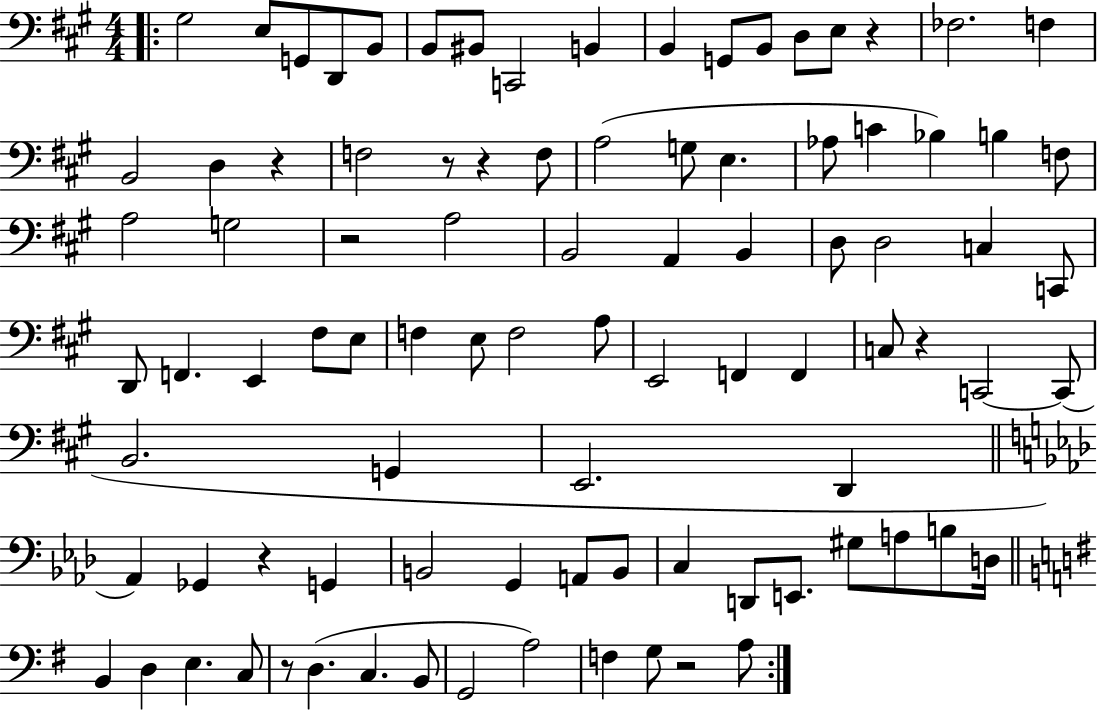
G#3/h E3/e G2/e D2/e B2/e B2/e B#2/e C2/h B2/q B2/q G2/e B2/e D3/e E3/e R/q Fb3/h. F3/q B2/h D3/q R/q F3/h R/e R/q F3/e A3/h G3/e E3/q. Ab3/e C4/q Bb3/q B3/q F3/e A3/h G3/h R/h A3/h B2/h A2/q B2/q D3/e D3/h C3/q C2/e D2/e F2/q. E2/q F#3/e E3/e F3/q E3/e F3/h A3/e E2/h F2/q F2/q C3/e R/q C2/h C2/e B2/h. G2/q E2/h. D2/q Ab2/q Gb2/q R/q G2/q B2/h G2/q A2/e B2/e C3/q D2/e E2/e. G#3/e A3/e B3/e D3/s B2/q D3/q E3/q. C3/e R/e D3/q. C3/q. B2/e G2/h A3/h F3/q G3/e R/h A3/e